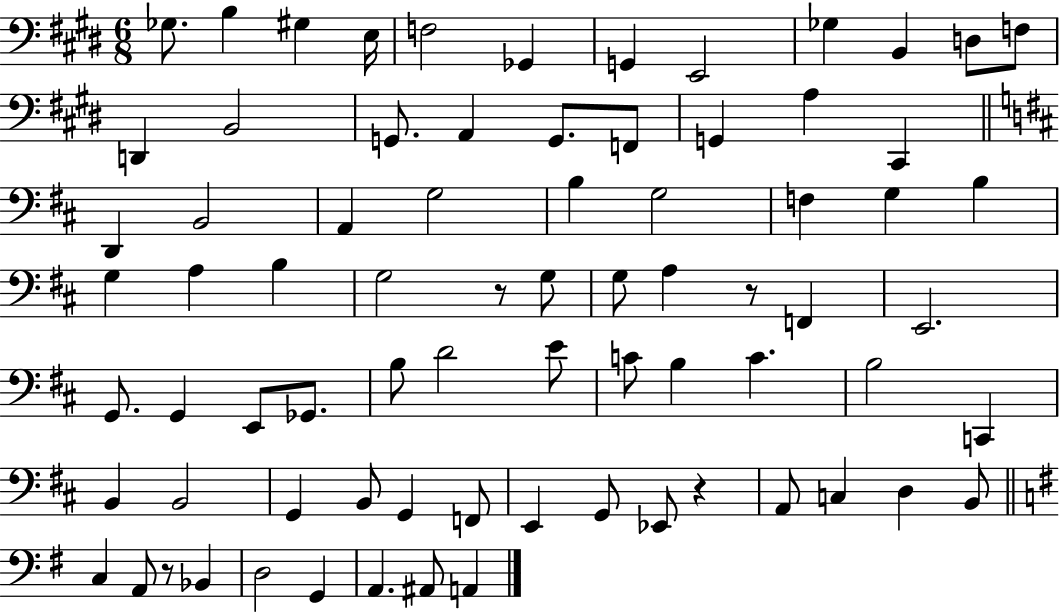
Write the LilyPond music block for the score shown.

{
  \clef bass
  \numericTimeSignature
  \time 6/8
  \key e \major
  ges8. b4 gis4 e16 | f2 ges,4 | g,4 e,2 | ges4 b,4 d8 f8 | \break d,4 b,2 | g,8. a,4 g,8. f,8 | g,4 a4 cis,4 | \bar "||" \break \key b \minor d,4 b,2 | a,4 g2 | b4 g2 | f4 g4 b4 | \break g4 a4 b4 | g2 r8 g8 | g8 a4 r8 f,4 | e,2. | \break g,8. g,4 e,8 ges,8. | b8 d'2 e'8 | c'8 b4 c'4. | b2 c,4 | \break b,4 b,2 | g,4 b,8 g,4 f,8 | e,4 g,8 ees,8 r4 | a,8 c4 d4 b,8 | \break \bar "||" \break \key g \major c4 a,8 r8 bes,4 | d2 g,4 | a,4. ais,8 a,4 | \bar "|."
}